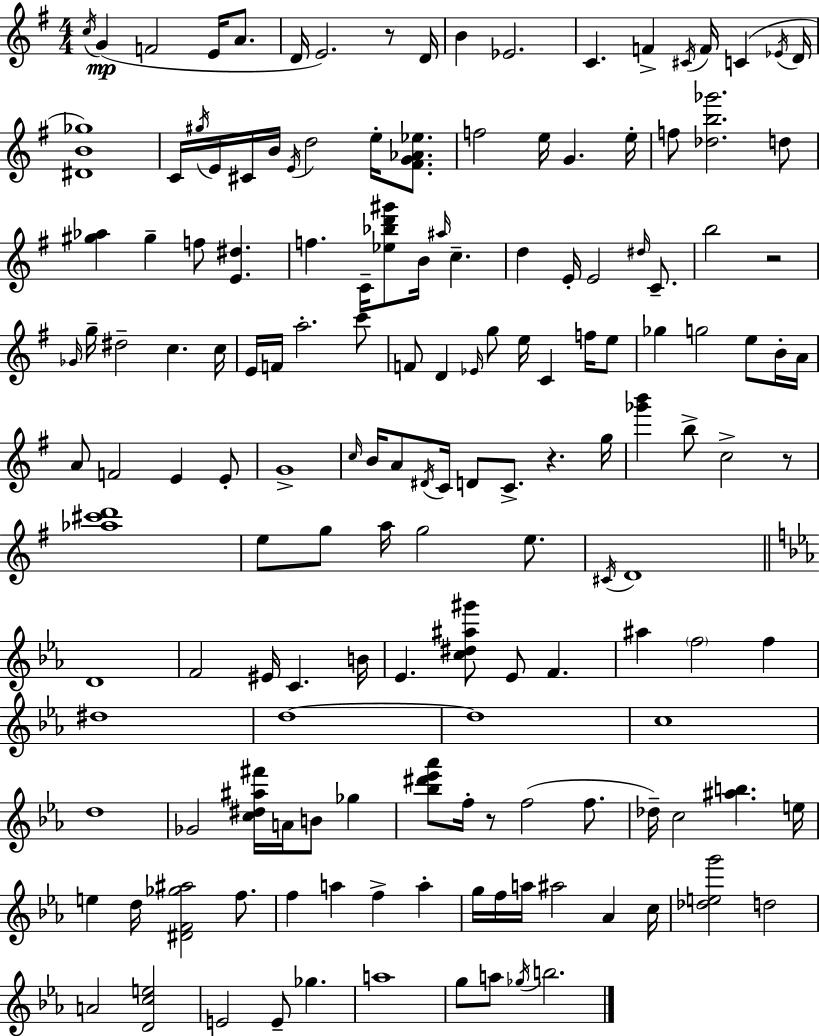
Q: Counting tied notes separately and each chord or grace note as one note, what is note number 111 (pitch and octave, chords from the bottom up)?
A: D5